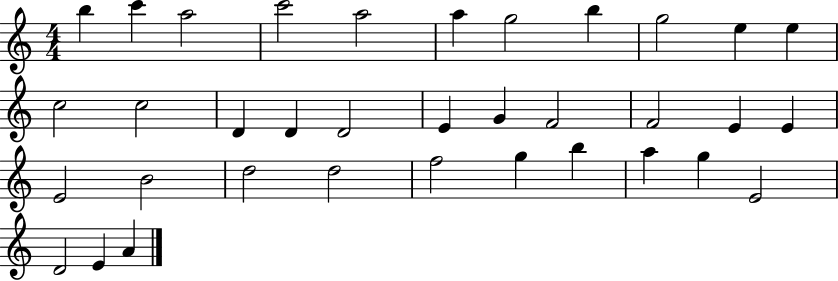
{
  \clef treble
  \numericTimeSignature
  \time 4/4
  \key c \major
  b''4 c'''4 a''2 | c'''2 a''2 | a''4 g''2 b''4 | g''2 e''4 e''4 | \break c''2 c''2 | d'4 d'4 d'2 | e'4 g'4 f'2 | f'2 e'4 e'4 | \break e'2 b'2 | d''2 d''2 | f''2 g''4 b''4 | a''4 g''4 e'2 | \break d'2 e'4 a'4 | \bar "|."
}